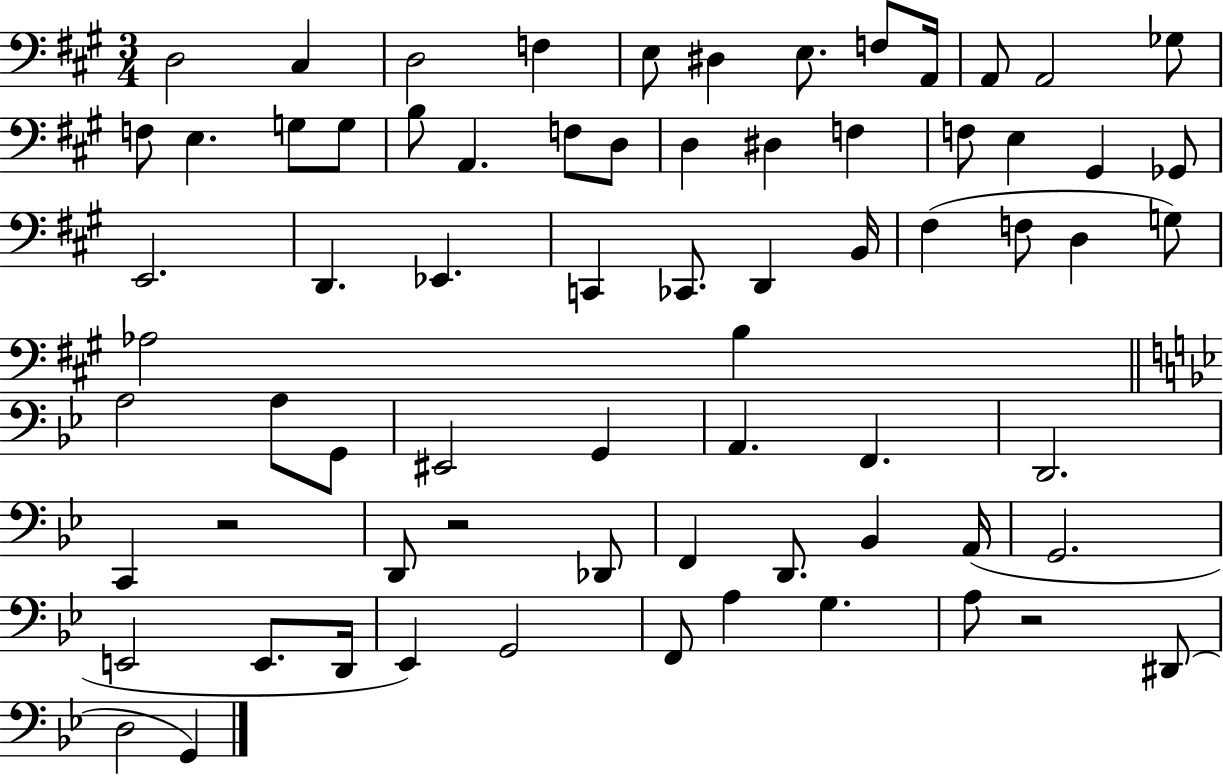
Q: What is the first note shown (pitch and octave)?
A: D3